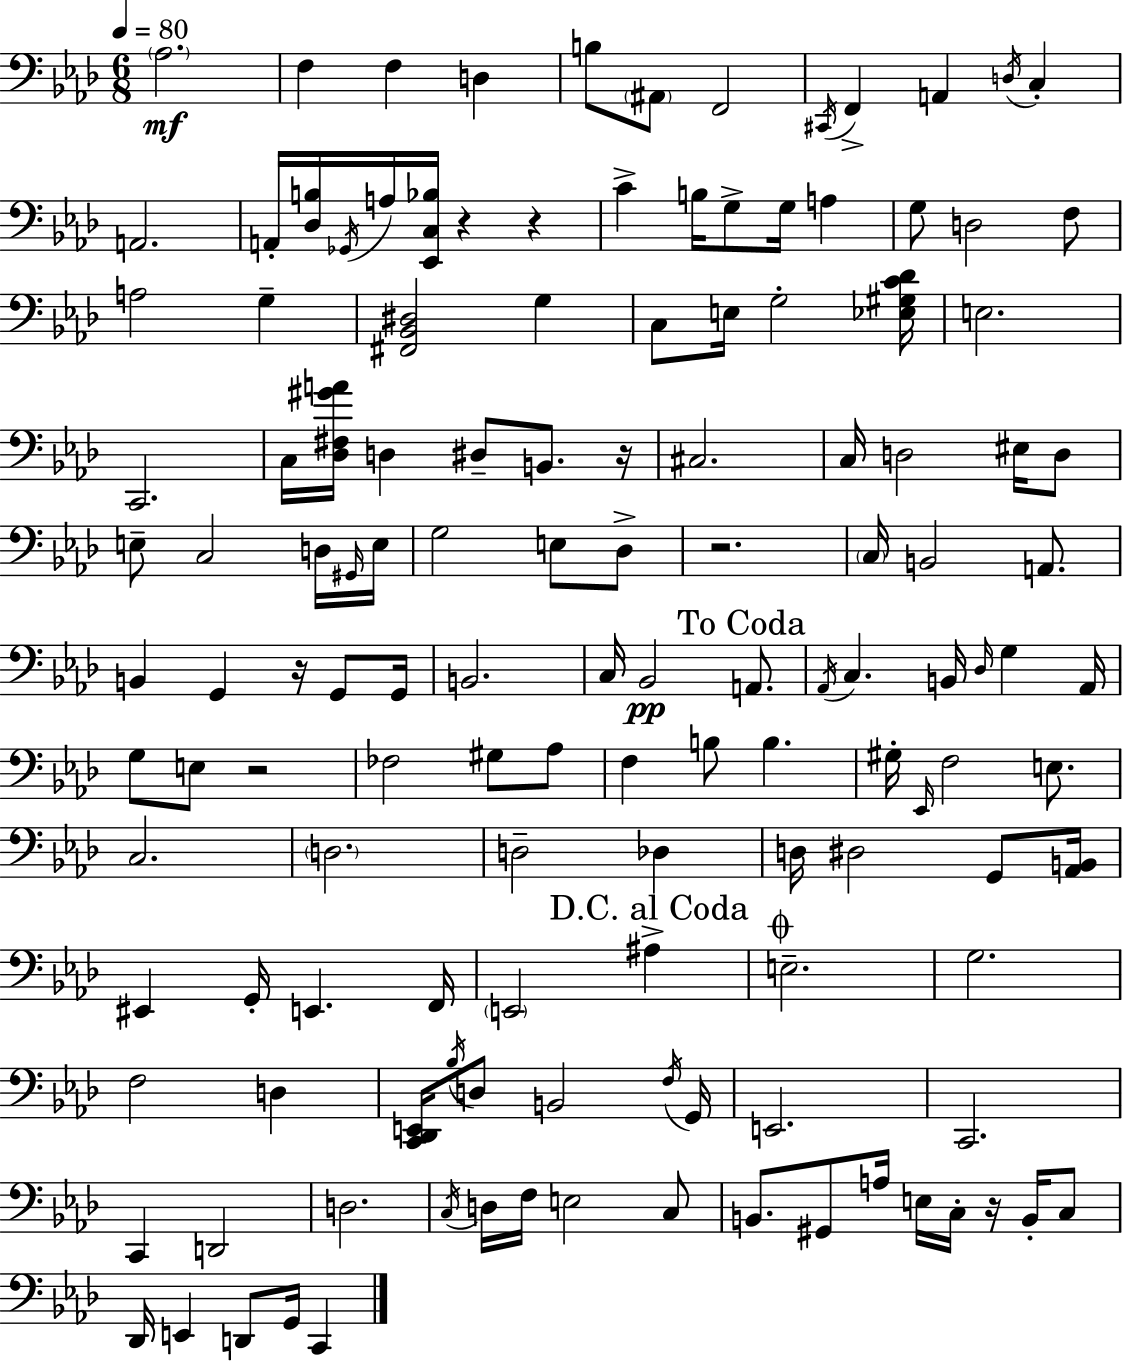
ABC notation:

X:1
T:
M:6/8
L:1/8
Q:1/4=80
K:Ab clef=bass
!mf!A,6 | F,2 F,2 =D,2 | =B, ^A,, F,,4 | {/^C,,/2} !accent!F,,2 =A,,2 {/=D,/2} .=C,2 |
=A,,6 | .=A,,/2 [D,=B,]/2 {/_G,,/2} =A,/2 [E,,C,_B,]/2 z2 z2 | !accent!C2 =B,/2 !accent!G, G,/2 =A,2 | G, =D,4 F, |
=A,4 !tenuto!G,2 | [^F,,B,,^D,]4 G,2 | C, =E,/2 .G,4 [_E,^G,CD]/2 | =E,6 |
C,,6 | C,/2 [D,^F,^G=A]/2 =D,2 !tenuto!^D, =B,,3/2 z/2 | ^C,6 | C,/2 =D,4 ^E,/2 =D, |
!tenuto!=E, C,4 =D,/2 {^G,,/2} =E,/2 | G,4 =E, !accent!D, | z6 | C,/2 =B,,4 =A,,3/2 |
=B,,2 G,,2 z/2 G,, G,,/2 | =B,,6 | C,/2 !pp!B,,4 =A,,3/2 "^To Coda"| {/A,,/2} C,3 =B,,/2 {D,/2} G,2 A,,/2 |
G, =E, z4 | _F,4 ^G, A, | F,2 =B, =B,3 | .^G,/2 {E,,/2} F,4 =E,3/2 |
C,6 | =D,6 | !tenuto!=D,4 _D,2 | =D,/2 ^D,4 G,, [A,,=B,,]/2 |
^E,,2 .G,,/2 =E,,3 F,,/2 | =E,,4 !accent!^A,2 "^D.C. al Coda"| !coda!!tenuto!=E,6 | G,6 |
F,4 =D,2 | [C,,D,,=E,,]/2 {/B,/2} =D, =B,,4 {/F,/2} G,,/2 | =E,,6 | C,,6 |
C,,2 =D,,4 | =D,6 | {/C,/2} =D,/2 F,/2 =E,4 C, | =B,,3/2 ^G,, =A,/2 =E,/2 .C,/2 z/2 .=B,,/2 C, |
D,,/2 =E,,2 =D,, G,,/2 C,,2 |]